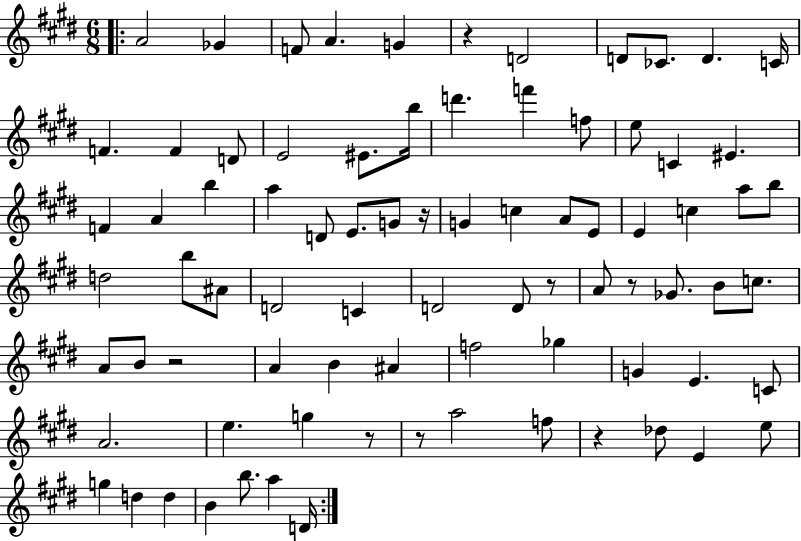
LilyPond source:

{
  \clef treble
  \numericTimeSignature
  \time 6/8
  \key e \major
  \repeat volta 2 { \bar ".|:" a'2 ges'4 | f'8 a'4. g'4 | r4 d'2 | d'8 ces'8. d'4. c'16 | \break f'4. f'4 d'8 | e'2 eis'8. b''16 | d'''4. f'''4 f''8 | e''8 c'4 eis'4. | \break f'4 a'4 b''4 | a''4 d'8 e'8. g'8 r16 | g'4 c''4 a'8 e'8 | e'4 c''4 a''8 b''8 | \break d''2 b''8 ais'8 | d'2 c'4 | d'2 d'8 r8 | a'8 r8 ges'8. b'8 c''8. | \break a'8 b'8 r2 | a'4 b'4 ais'4 | f''2 ges''4 | g'4 e'4. c'8 | \break a'2. | e''4. g''4 r8 | r8 a''2 f''8 | r4 des''8 e'4 e''8 | \break g''4 d''4 d''4 | b'4 b''8. a''4 d'16 | }
}